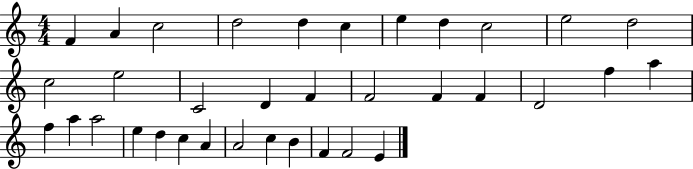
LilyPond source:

{
  \clef treble
  \numericTimeSignature
  \time 4/4
  \key c \major
  f'4 a'4 c''2 | d''2 d''4 c''4 | e''4 d''4 c''2 | e''2 d''2 | \break c''2 e''2 | c'2 d'4 f'4 | f'2 f'4 f'4 | d'2 f''4 a''4 | \break f''4 a''4 a''2 | e''4 d''4 c''4 a'4 | a'2 c''4 b'4 | f'4 f'2 e'4 | \break \bar "|."
}